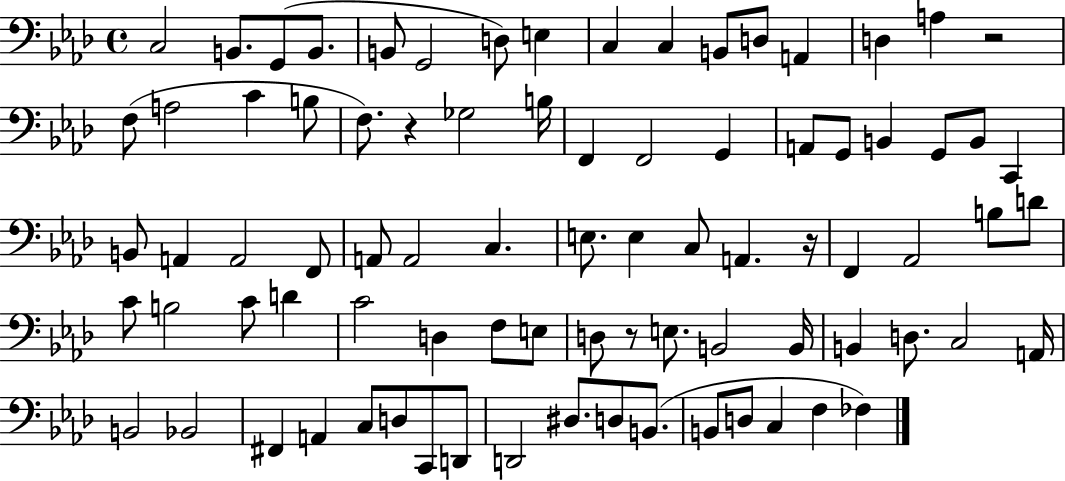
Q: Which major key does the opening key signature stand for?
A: Ab major